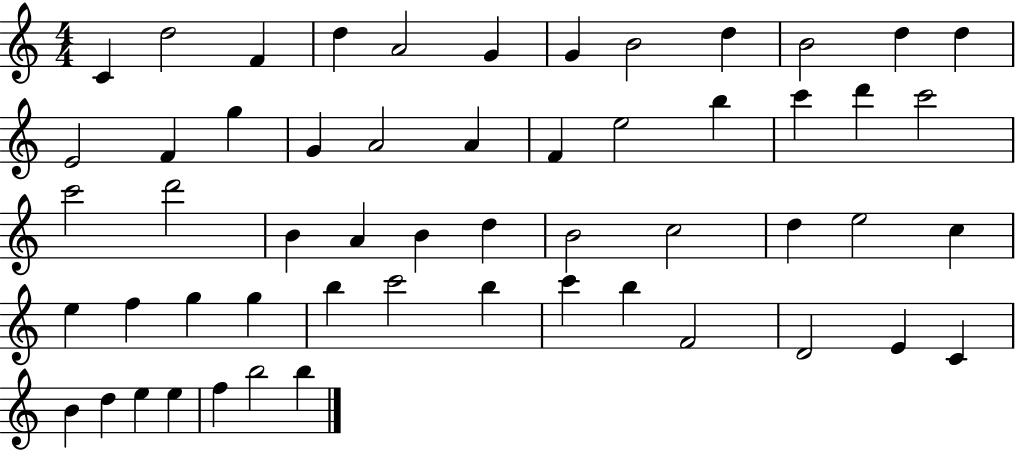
{
  \clef treble
  \numericTimeSignature
  \time 4/4
  \key c \major
  c'4 d''2 f'4 | d''4 a'2 g'4 | g'4 b'2 d''4 | b'2 d''4 d''4 | \break e'2 f'4 g''4 | g'4 a'2 a'4 | f'4 e''2 b''4 | c'''4 d'''4 c'''2 | \break c'''2 d'''2 | b'4 a'4 b'4 d''4 | b'2 c''2 | d''4 e''2 c''4 | \break e''4 f''4 g''4 g''4 | b''4 c'''2 b''4 | c'''4 b''4 f'2 | d'2 e'4 c'4 | \break b'4 d''4 e''4 e''4 | f''4 b''2 b''4 | \bar "|."
}